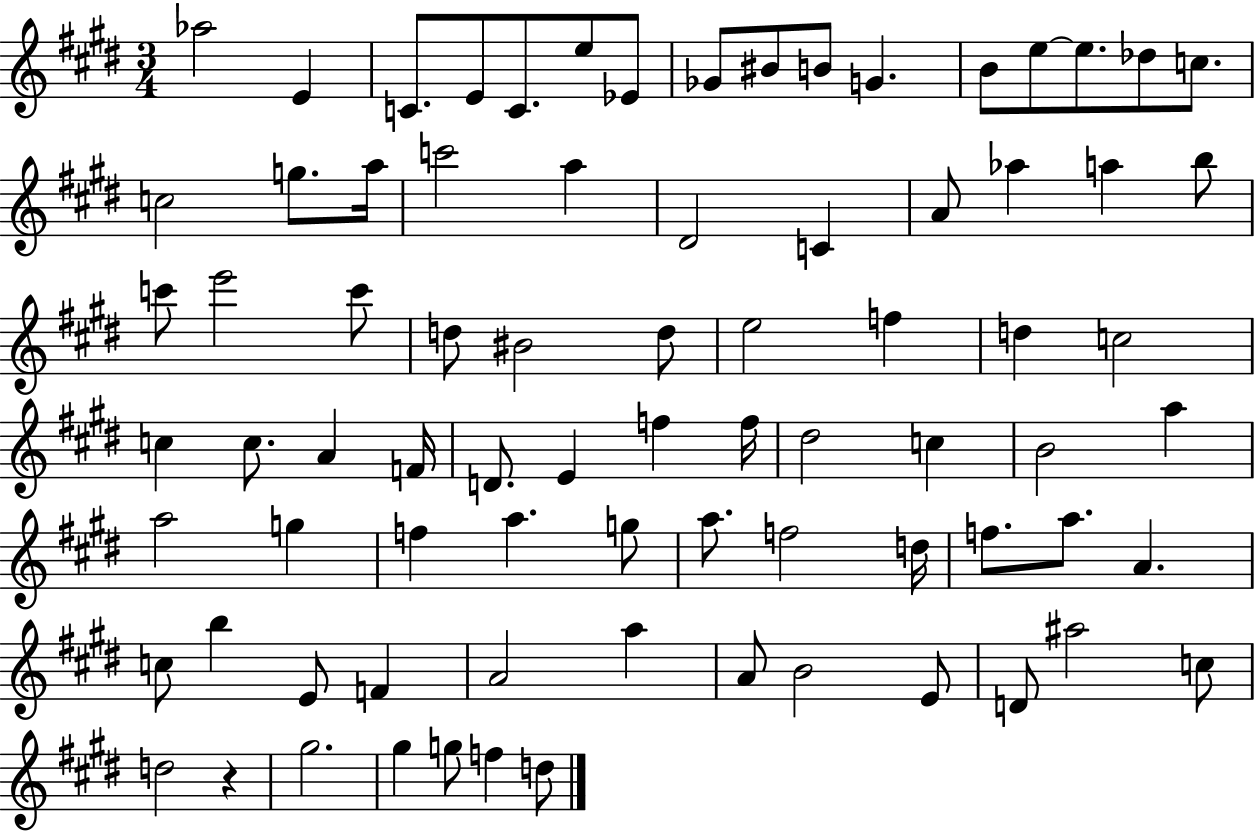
X:1
T:
M:3/4
L:1/8
K:E
_a4 E2 | =C3/2 E =C3/2 e _E | _G ^B =B =G3 | B e- e3/2 _d =c3/2 |
=c4 =g3/2 a/2 | =c'4 a2 | D4 =C2 | A _a2 =a2 b |
=c' e'4 =c' | =d ^B4 =d | e4 =f2 | =d2 =c4 |
=c2 =c3/2 A2 =F/2 | =D3/2 E2 =f2 =f/2 | d4 =c2 | B4 a2 |
a4 =g2 | =f2 a3 =g | a3/2 =f4 =d/2 | =f3/2 a3/2 A3 |
=c b2 E =F2 | A4 a2 | A B4 E | =D ^a4 =c |
=d4 z2 | g6 | g2 =g =f2 =d |]